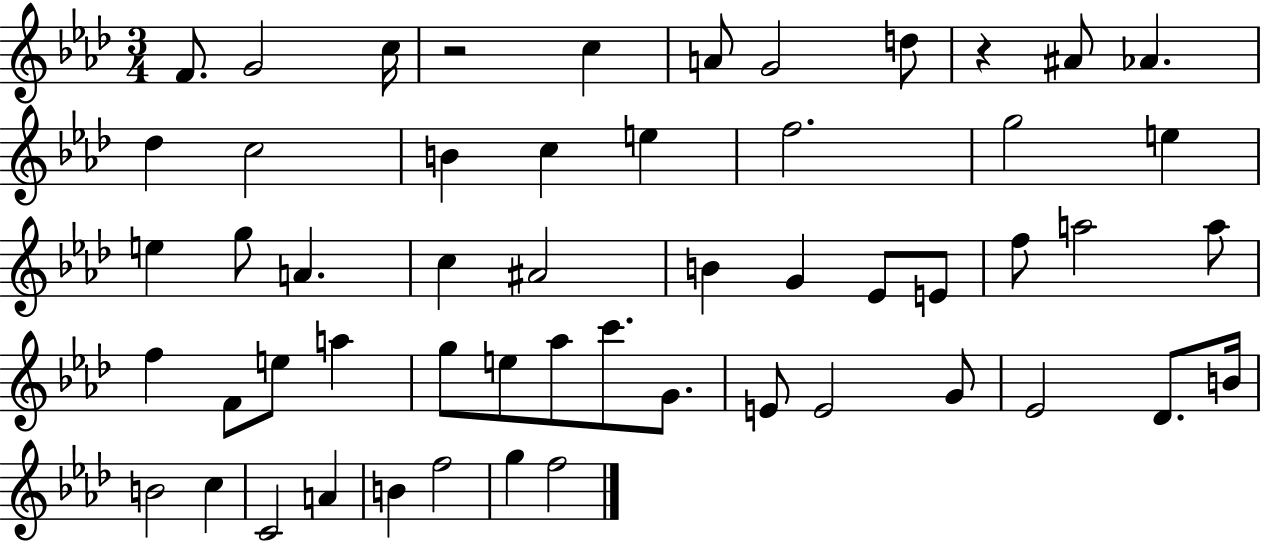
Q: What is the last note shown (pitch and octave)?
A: F5